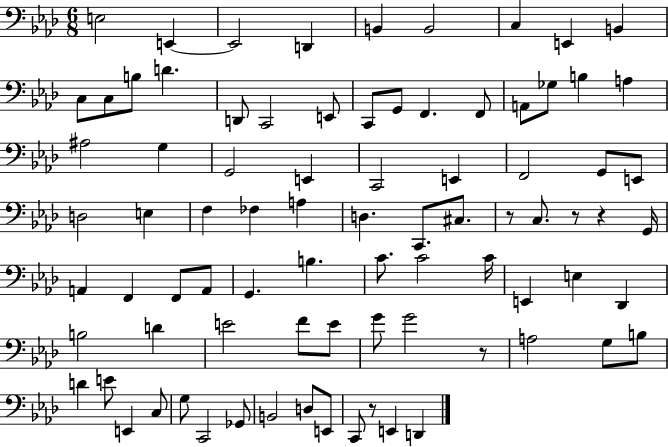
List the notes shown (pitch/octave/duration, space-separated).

E3/h E2/q E2/h D2/q B2/q B2/h C3/q E2/q B2/q C3/e C3/e B3/e D4/q. D2/e C2/h E2/e C2/e G2/e F2/q. F2/e A2/e Gb3/e B3/q A3/q A#3/h G3/q G2/h E2/q C2/h E2/q F2/h G2/e E2/e D3/h E3/q F3/q Fb3/q A3/q D3/q. C2/e. C#3/e. R/e C3/e. R/e R/q G2/s A2/q F2/q F2/e A2/e G2/q. B3/q. C4/e. C4/h C4/s E2/q E3/q Db2/q B3/h D4/q E4/h F4/e E4/e G4/e G4/h R/e A3/h G3/e B3/e D4/q E4/e E2/q C3/e G3/e C2/h Gb2/e B2/h D3/e E2/e C2/e R/e E2/q D2/q